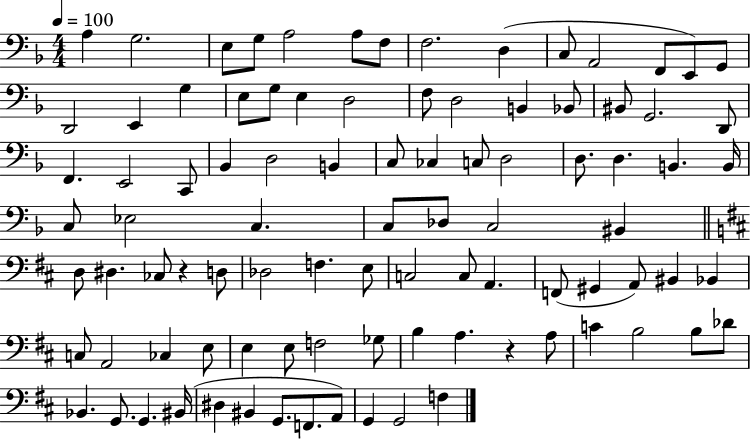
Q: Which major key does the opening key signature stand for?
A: F major